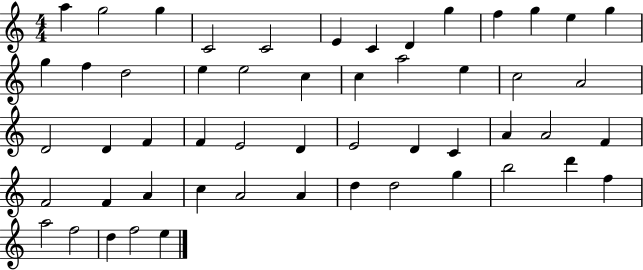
A5/q G5/h G5/q C4/h C4/h E4/q C4/q D4/q G5/q F5/q G5/q E5/q G5/q G5/q F5/q D5/h E5/q E5/h C5/q C5/q A5/h E5/q C5/h A4/h D4/h D4/q F4/q F4/q E4/h D4/q E4/h D4/q C4/q A4/q A4/h F4/q F4/h F4/q A4/q C5/q A4/h A4/q D5/q D5/h G5/q B5/h D6/q F5/q A5/h F5/h D5/q F5/h E5/q